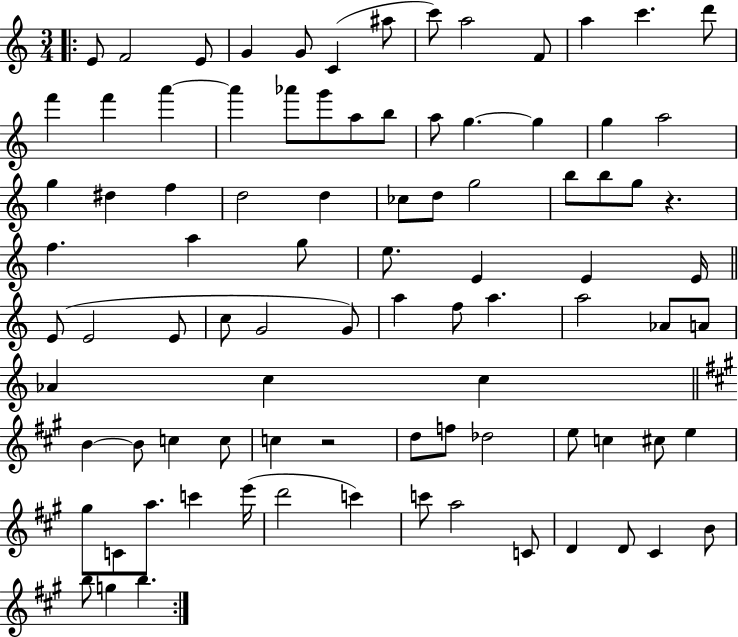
{
  \clef treble
  \numericTimeSignature
  \time 3/4
  \key c \major
  \repeat volta 2 { \bar ".|:" e'8 f'2 e'8 | g'4 g'8 c'4( ais''8 | c'''8) a''2 f'8 | a''4 c'''4. d'''8 | \break f'''4 f'''4 a'''4~ | a'''4 aes'''8 g'''8 a''8 b''8 | a''8 g''4.~ g''4 | g''4 a''2 | \break g''4 dis''4 f''4 | d''2 d''4 | ces''8 d''8 g''2 | b''8 b''8 g''8 r4. | \break f''4. a''4 g''8 | e''8. e'4 e'4 e'16 | \bar "||" \break \key c \major e'8( e'2 e'8 | c''8 g'2 g'8) | a''4 f''8 a''4. | a''2 aes'8 a'8 | \break aes'4 c''4 c''4 | \bar "||" \break \key a \major b'4~ b'8 c''4 c''8 | c''4 r2 | d''8 f''8 des''2 | e''8 c''4 cis''8 e''4 | \break gis''8 c'8 a''8. c'''4 e'''16( | d'''2 c'''4) | c'''8 a''2 c'8 | d'4 d'8 cis'4 b'8 | \break b''8 g''4 b''4. | }
}